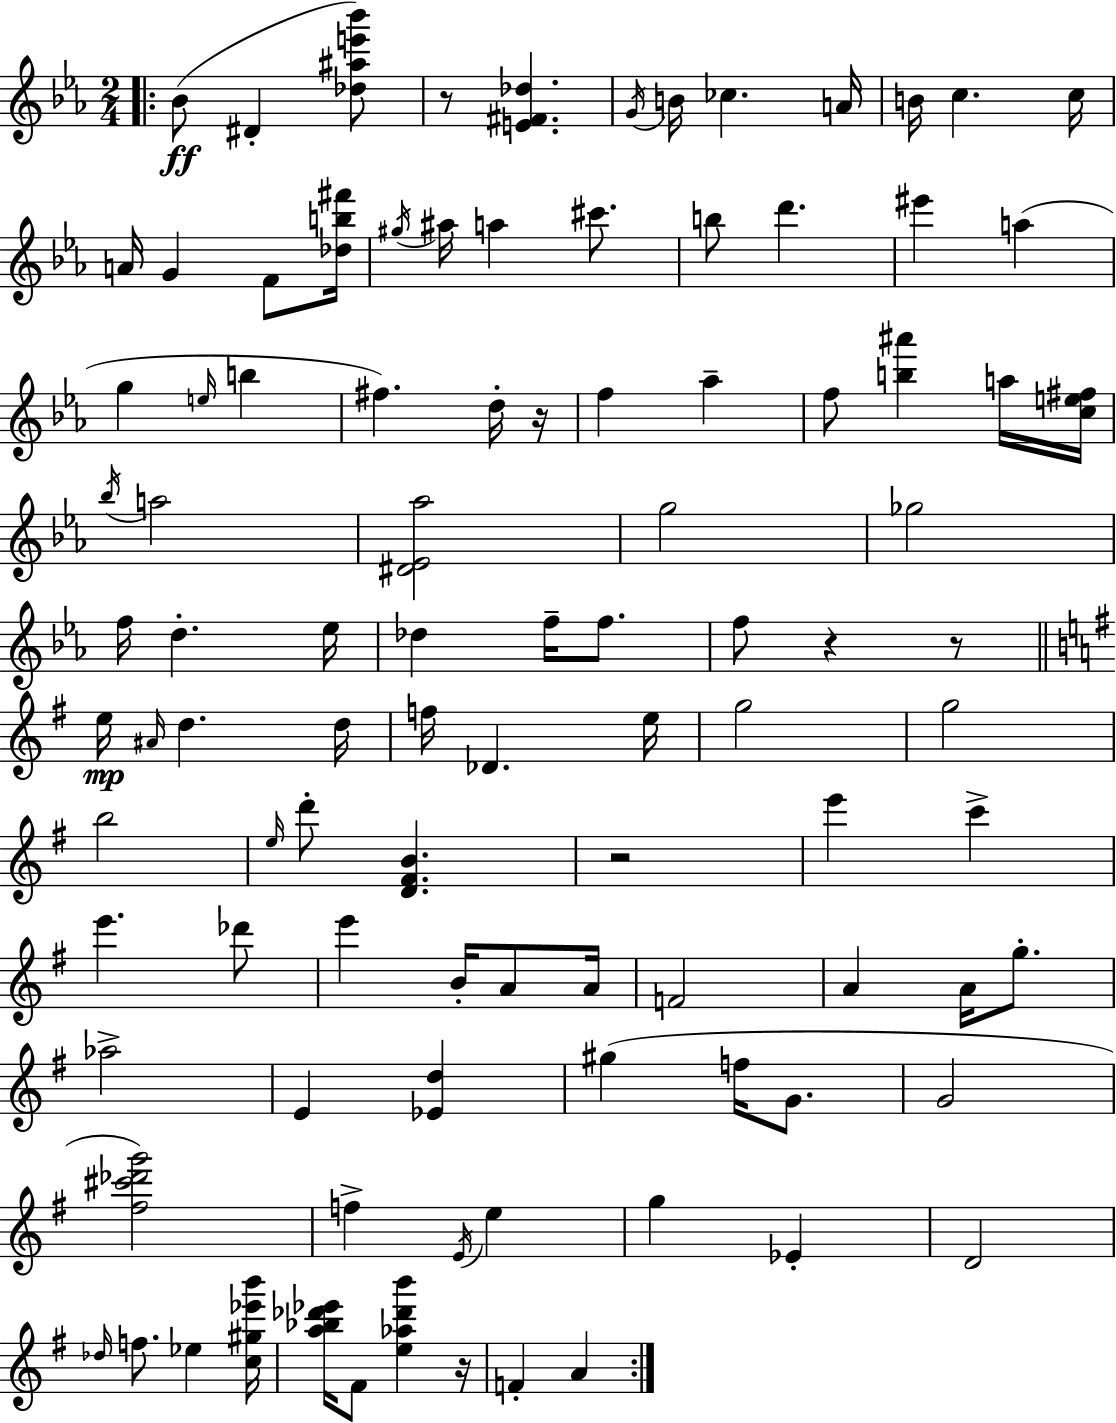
Bb4/e D#4/q [Db5,A#5,E6,Bb6]/e R/e [E4,F#4,Db5]/q. {G4/s} B4/s Cb5/q. A4/s B4/s C5/q. C5/s A4/s G4/q F4/e [Db5,B5,F#6]/s {G#5/s} A#5/s A5/q C#6/e. B5/e D6/q. E#6/q A5/q G5/q {E5/s} B5/q F#5/q. D5/s R/s F5/q Ab5/q F5/e [B5,A#6]/q A5/s [C5,E5,F#5]/s {Bb5/s} A5/h [D#4,Eb4,Ab5]/h G5/h Gb5/h F5/s D5/q. Eb5/s Db5/q F5/s F5/e. F5/e R/q R/e E5/s {A#4/s} D5/q. D5/s F5/s Db4/q. E5/s G5/h G5/h B5/h {E5/s} D6/e [D4,F#4,B4]/q. R/h E6/q C6/q E6/q. Db6/e E6/q B4/s A4/e A4/s F4/h A4/q A4/s G5/e. Ab5/h E4/q [Eb4,D5]/q G#5/q F5/s G4/e. G4/h [F#5,C#6,Db6,G6]/h F5/q {E4/s} E5/q G5/q Eb4/q D4/h {Db5/s} F5/e. Eb5/q [C5,G#5,Eb6,B6]/s [A5,Bb5,Db6,Eb6]/s F#4/e [E5,Ab5,Db6,B6]/q R/s F4/q A4/q